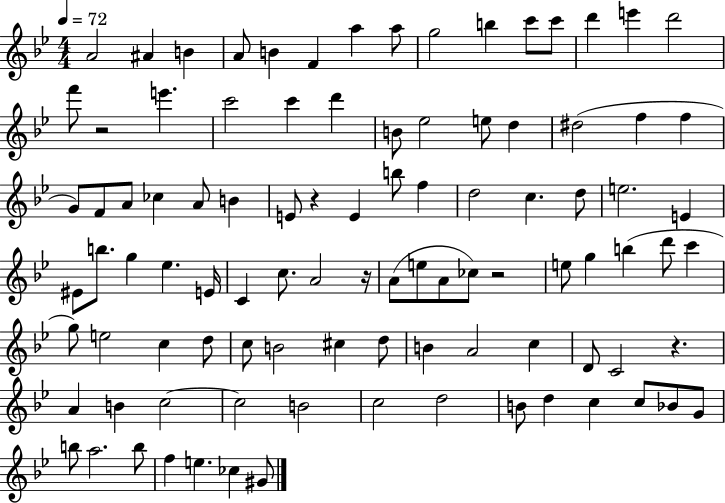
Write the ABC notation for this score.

X:1
T:
M:4/4
L:1/8
Q:1/4=72
K:Bb
A4 ^A2 =B2 | A =B2 F2 a2 a | g4 =b2 c' c' | d'2 =e'2 d'4 |
f' z4 =e'3 | c'4 c'2 d'2 | =B e4 =e d2 | (^d4 f2 f2 |
G) F A _c2 A =B2 | =E z2 =E2 =b f2 | d4 c3 d | =e6 =E2 |
^E =b3/2 g2 _e3 =E/2 | C2 c3/2 A4 z/2 | (A =e A _c) z4 | =e g2 (=b2 d' c'2 |
g) =e4 c2 d | c =B4 ^c2 d | =B2 A4 c2 | D C4 z3 |
A2 =B2 c4- | c4 =B4 | c4 d4 | =B d2 c2 c _B G |
=b a6 =b | f2 =e3 _c2 ^G |]